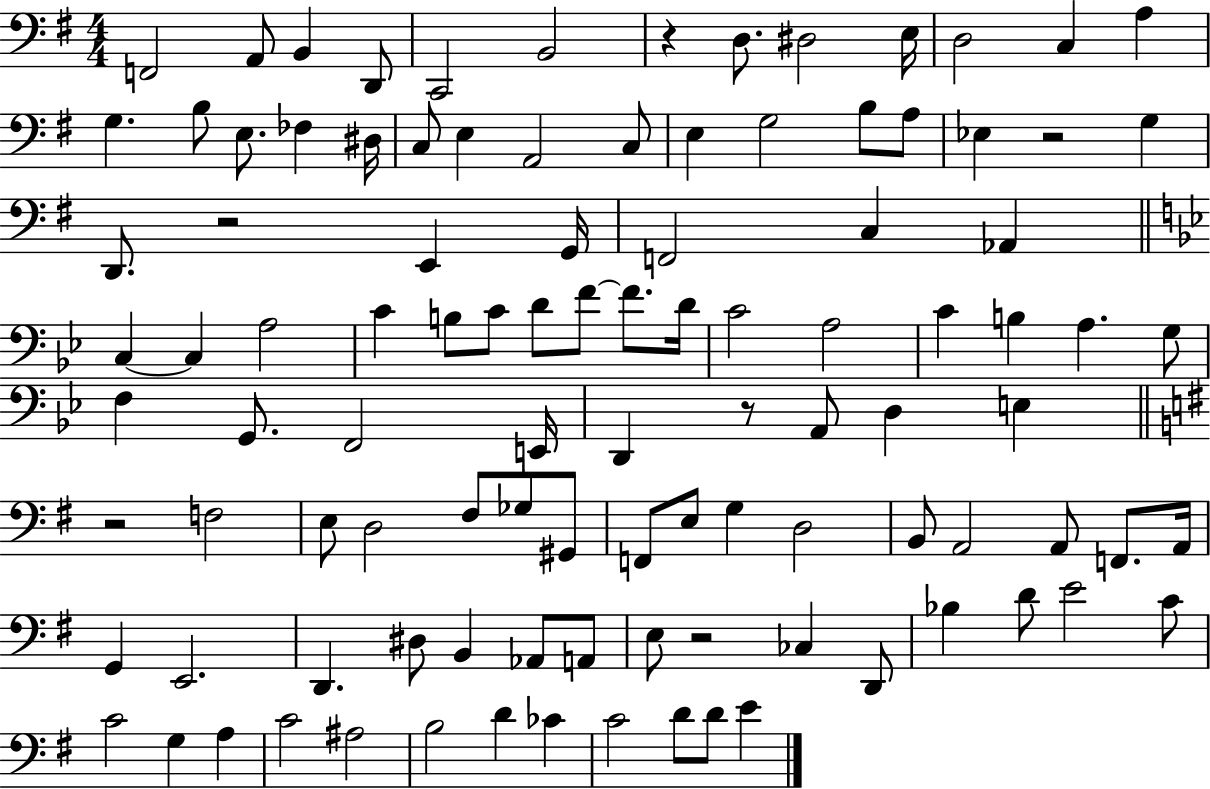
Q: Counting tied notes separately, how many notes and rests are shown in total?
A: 104